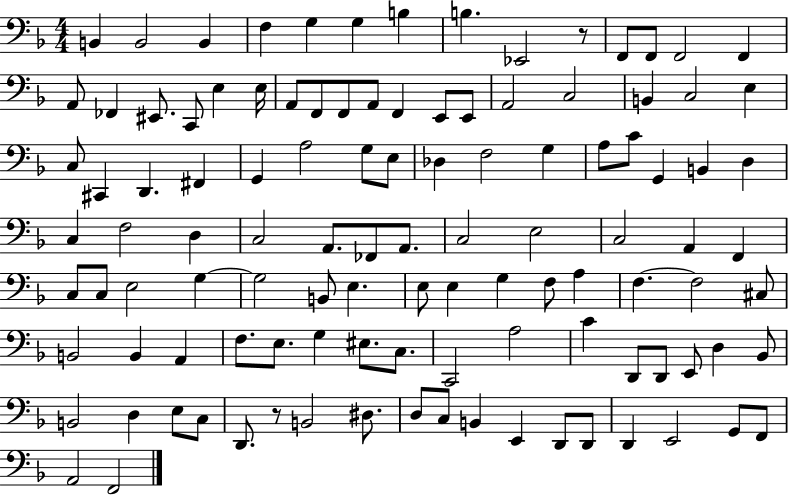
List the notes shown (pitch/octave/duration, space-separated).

B2/q B2/h B2/q F3/q G3/q G3/q B3/q B3/q. Eb2/h R/e F2/e F2/e F2/h F2/q A2/e Fb2/q E#2/e. C2/e E3/q E3/s A2/e F2/e F2/e A2/e F2/q E2/e E2/e A2/h C3/h B2/q C3/h E3/q C3/e C#2/q D2/q. F#2/q G2/q A3/h G3/e E3/e Db3/q F3/h G3/q A3/e C4/e G2/q B2/q D3/q C3/q F3/h D3/q C3/h A2/e. Fb2/e A2/e. C3/h E3/h C3/h A2/q F2/q C3/e C3/e E3/h G3/q G3/h B2/e E3/q. E3/e E3/q G3/q F3/e A3/q F3/q. F3/h C#3/e B2/h B2/q A2/q F3/e. E3/e. G3/q E#3/e. C3/e. C2/h A3/h C4/q D2/e D2/e E2/e D3/q Bb2/e B2/h D3/q E3/e C3/e D2/e. R/e B2/h D#3/e. D3/e C3/e B2/q E2/q D2/e D2/e D2/q E2/h G2/e F2/e A2/h F2/h